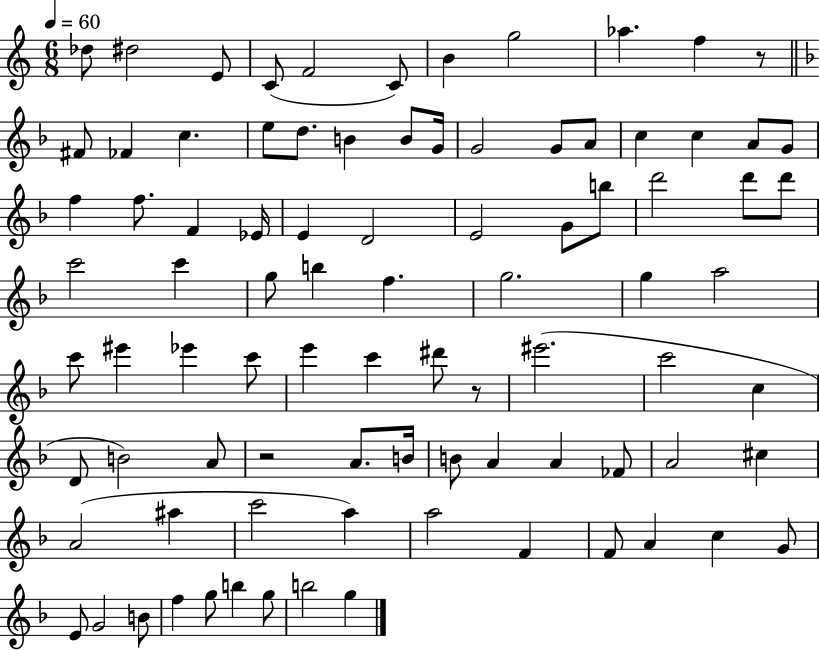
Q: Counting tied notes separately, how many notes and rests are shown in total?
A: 88